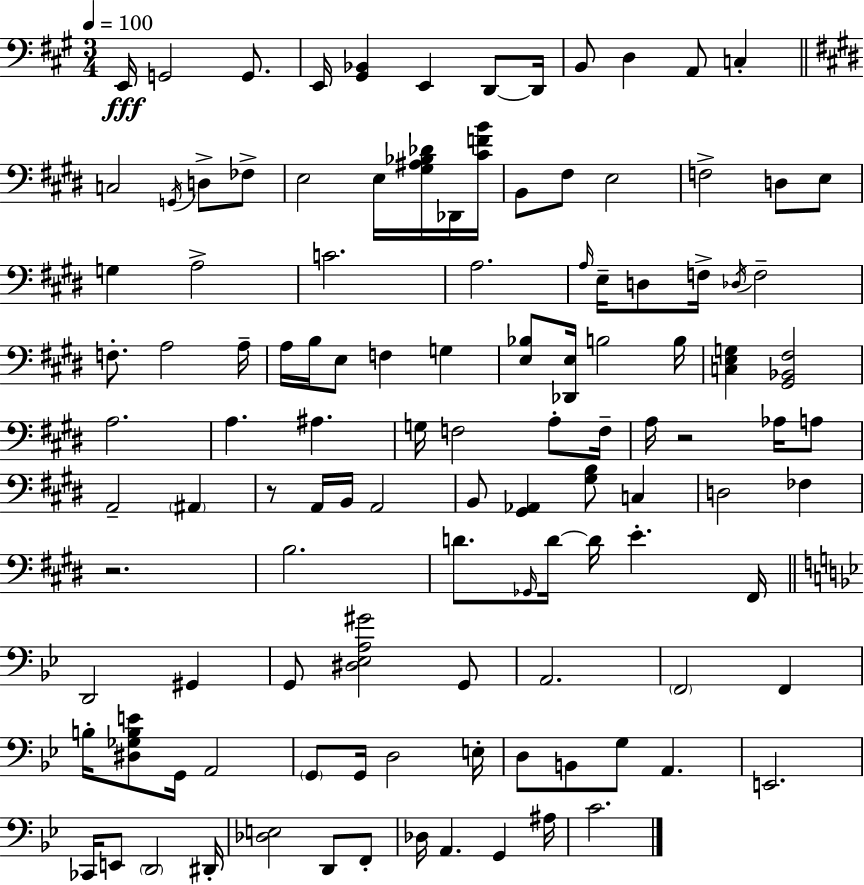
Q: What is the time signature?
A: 3/4